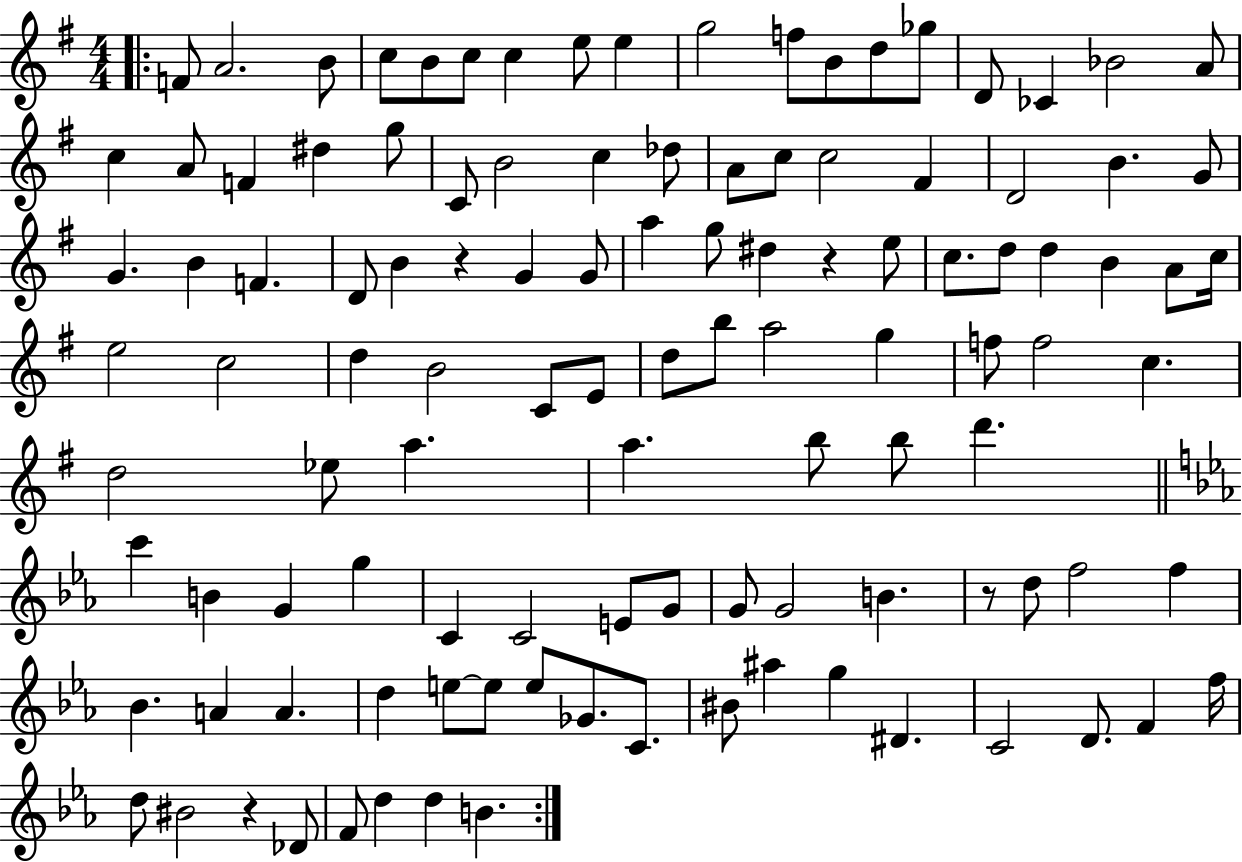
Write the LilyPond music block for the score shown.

{
  \clef treble
  \numericTimeSignature
  \time 4/4
  \key g \major
  \repeat volta 2 { \bar ".|:" f'8 a'2. b'8 | c''8 b'8 c''8 c''4 e''8 e''4 | g''2 f''8 b'8 d''8 ges''8 | d'8 ces'4 bes'2 a'8 | \break c''4 a'8 f'4 dis''4 g''8 | c'8 b'2 c''4 des''8 | a'8 c''8 c''2 fis'4 | d'2 b'4. g'8 | \break g'4. b'4 f'4. | d'8 b'4 r4 g'4 g'8 | a''4 g''8 dis''4 r4 e''8 | c''8. d''8 d''4 b'4 a'8 c''16 | \break e''2 c''2 | d''4 b'2 c'8 e'8 | d''8 b''8 a''2 g''4 | f''8 f''2 c''4. | \break d''2 ees''8 a''4. | a''4. b''8 b''8 d'''4. | \bar "||" \break \key ees \major c'''4 b'4 g'4 g''4 | c'4 c'2 e'8 g'8 | g'8 g'2 b'4. | r8 d''8 f''2 f''4 | \break bes'4. a'4 a'4. | d''4 e''8~ e''8 e''8 ges'8. c'8. | bis'8 ais''4 g''4 dis'4. | c'2 d'8. f'4 f''16 | \break d''8 bis'2 r4 des'8 | f'8 d''4 d''4 b'4. | }
}